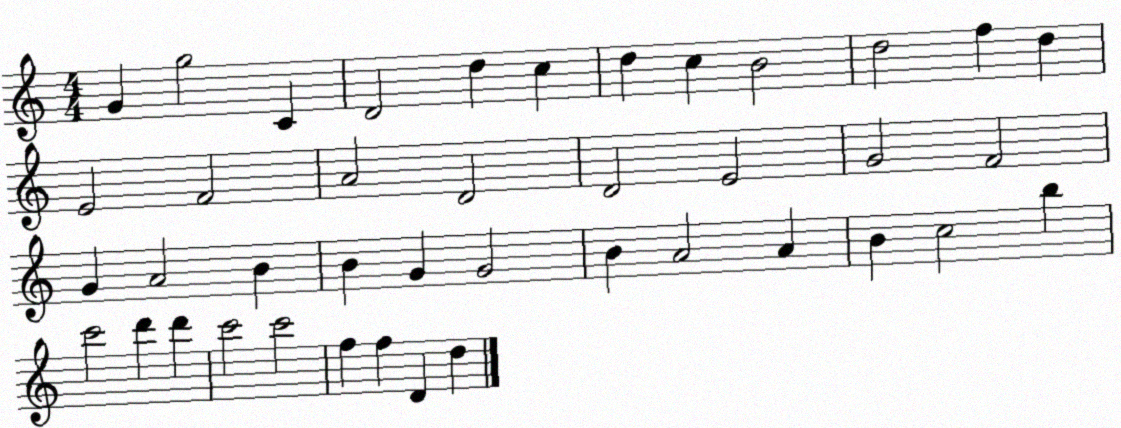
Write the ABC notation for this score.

X:1
T:
M:4/4
L:1/8
K:C
G2 g4 C2 | D4 d2 c2 | d2 c2 B4 | d4 f2 d2 |
E4 F4 | A4 D4 | D4 E4 | G4 F4 |
G2 A4 B2 | B2 G2 G4 | B2 A4 A2 | B2 c4 b2 |
c'4 d'2 d'2 | c'4 c'4 | f2 f2 D2 d2 |]